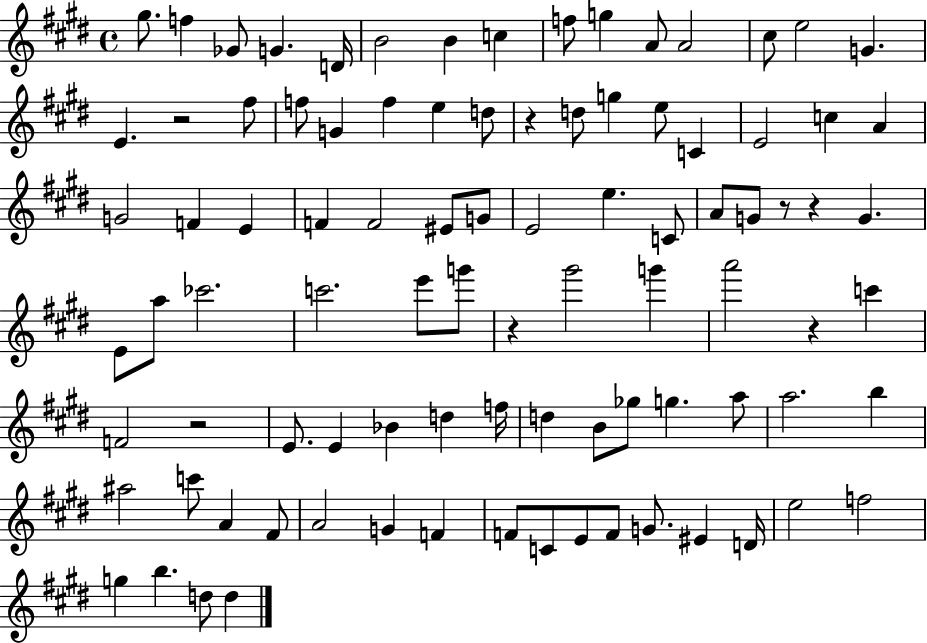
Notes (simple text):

G#5/e. F5/q Gb4/e G4/q. D4/s B4/h B4/q C5/q F5/e G5/q A4/e A4/h C#5/e E5/h G4/q. E4/q. R/h F#5/e F5/e G4/q F5/q E5/q D5/e R/q D5/e G5/q E5/e C4/q E4/h C5/q A4/q G4/h F4/q E4/q F4/q F4/h E#4/e G4/e E4/h E5/q. C4/e A4/e G4/e R/e R/q G4/q. E4/e A5/e Cb6/h. C6/h. E6/e G6/e R/q G#6/h G6/q A6/h R/q C6/q F4/h R/h E4/e. E4/q Bb4/q D5/q F5/s D5/q B4/e Gb5/e G5/q. A5/e A5/h. B5/q A#5/h C6/e A4/q F#4/e A4/h G4/q F4/q F4/e C4/e E4/e F4/e G4/e. E#4/q D4/s E5/h F5/h G5/q B5/q. D5/e D5/q